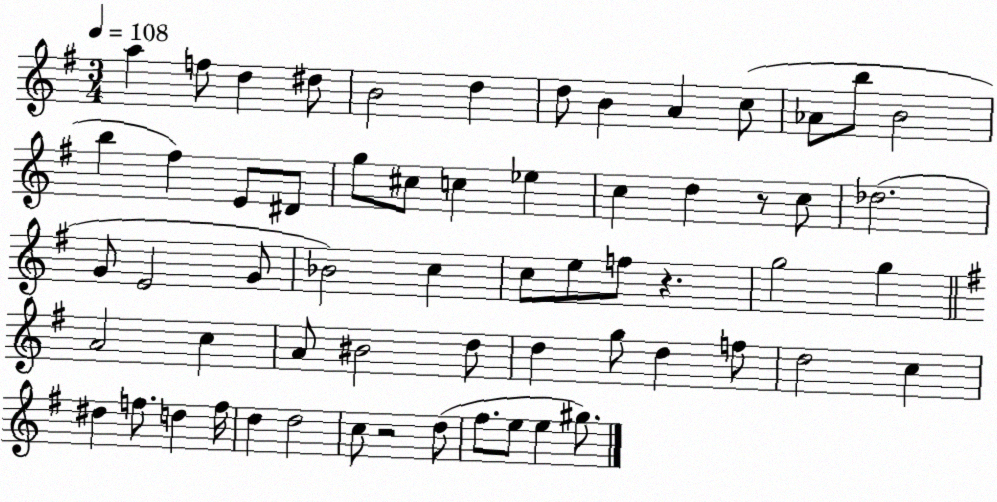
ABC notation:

X:1
T:
M:3/4
L:1/8
Q:1/4=108
K:G
a2 =f d2 ^d | B4 d2 | d B2 A2 (c | _A b B4 |
b2 f2) E ^D | g ^c =c2 _e2 | c2 d2 z c | (_d6 |
G E4 G | _B4) c2 | c e =f z3 | g4 g2 ||
K:G
A4 c2 | A ^B4 d | d2 g d2 =f | d4 c2 |
^d2 =f3/2 =d2 =f/2 | d2 d4 | c z4 (d | f3/2 e e2 ^g3/2) |]